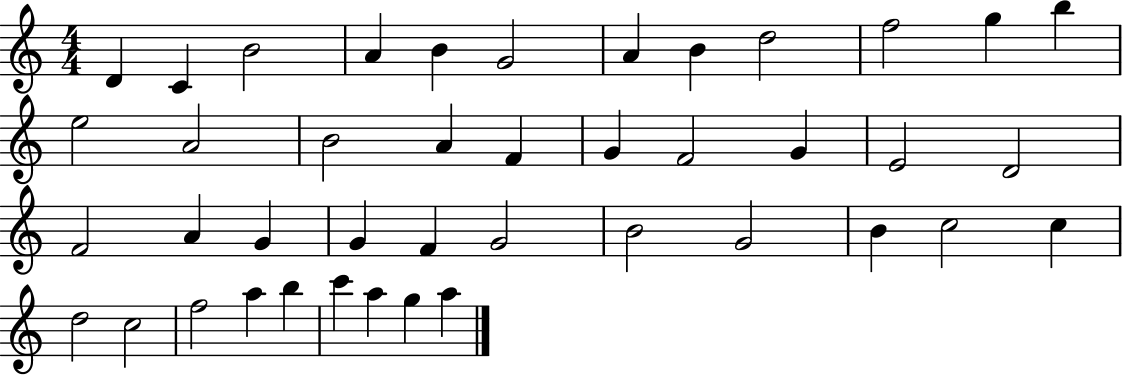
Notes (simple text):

D4/q C4/q B4/h A4/q B4/q G4/h A4/q B4/q D5/h F5/h G5/q B5/q E5/h A4/h B4/h A4/q F4/q G4/q F4/h G4/q E4/h D4/h F4/h A4/q G4/q G4/q F4/q G4/h B4/h G4/h B4/q C5/h C5/q D5/h C5/h F5/h A5/q B5/q C6/q A5/q G5/q A5/q